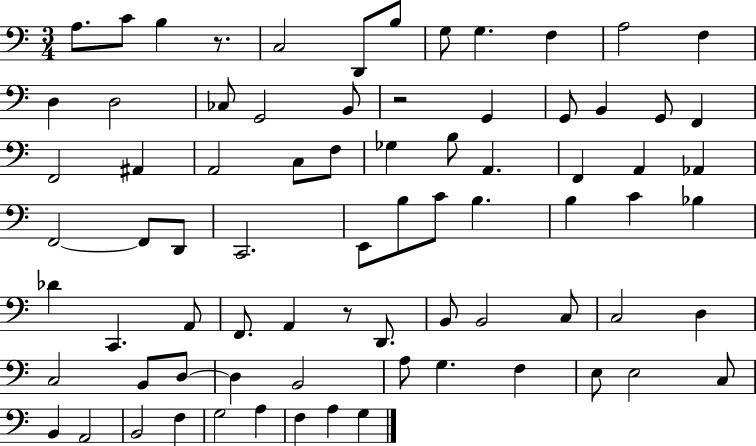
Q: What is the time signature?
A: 3/4